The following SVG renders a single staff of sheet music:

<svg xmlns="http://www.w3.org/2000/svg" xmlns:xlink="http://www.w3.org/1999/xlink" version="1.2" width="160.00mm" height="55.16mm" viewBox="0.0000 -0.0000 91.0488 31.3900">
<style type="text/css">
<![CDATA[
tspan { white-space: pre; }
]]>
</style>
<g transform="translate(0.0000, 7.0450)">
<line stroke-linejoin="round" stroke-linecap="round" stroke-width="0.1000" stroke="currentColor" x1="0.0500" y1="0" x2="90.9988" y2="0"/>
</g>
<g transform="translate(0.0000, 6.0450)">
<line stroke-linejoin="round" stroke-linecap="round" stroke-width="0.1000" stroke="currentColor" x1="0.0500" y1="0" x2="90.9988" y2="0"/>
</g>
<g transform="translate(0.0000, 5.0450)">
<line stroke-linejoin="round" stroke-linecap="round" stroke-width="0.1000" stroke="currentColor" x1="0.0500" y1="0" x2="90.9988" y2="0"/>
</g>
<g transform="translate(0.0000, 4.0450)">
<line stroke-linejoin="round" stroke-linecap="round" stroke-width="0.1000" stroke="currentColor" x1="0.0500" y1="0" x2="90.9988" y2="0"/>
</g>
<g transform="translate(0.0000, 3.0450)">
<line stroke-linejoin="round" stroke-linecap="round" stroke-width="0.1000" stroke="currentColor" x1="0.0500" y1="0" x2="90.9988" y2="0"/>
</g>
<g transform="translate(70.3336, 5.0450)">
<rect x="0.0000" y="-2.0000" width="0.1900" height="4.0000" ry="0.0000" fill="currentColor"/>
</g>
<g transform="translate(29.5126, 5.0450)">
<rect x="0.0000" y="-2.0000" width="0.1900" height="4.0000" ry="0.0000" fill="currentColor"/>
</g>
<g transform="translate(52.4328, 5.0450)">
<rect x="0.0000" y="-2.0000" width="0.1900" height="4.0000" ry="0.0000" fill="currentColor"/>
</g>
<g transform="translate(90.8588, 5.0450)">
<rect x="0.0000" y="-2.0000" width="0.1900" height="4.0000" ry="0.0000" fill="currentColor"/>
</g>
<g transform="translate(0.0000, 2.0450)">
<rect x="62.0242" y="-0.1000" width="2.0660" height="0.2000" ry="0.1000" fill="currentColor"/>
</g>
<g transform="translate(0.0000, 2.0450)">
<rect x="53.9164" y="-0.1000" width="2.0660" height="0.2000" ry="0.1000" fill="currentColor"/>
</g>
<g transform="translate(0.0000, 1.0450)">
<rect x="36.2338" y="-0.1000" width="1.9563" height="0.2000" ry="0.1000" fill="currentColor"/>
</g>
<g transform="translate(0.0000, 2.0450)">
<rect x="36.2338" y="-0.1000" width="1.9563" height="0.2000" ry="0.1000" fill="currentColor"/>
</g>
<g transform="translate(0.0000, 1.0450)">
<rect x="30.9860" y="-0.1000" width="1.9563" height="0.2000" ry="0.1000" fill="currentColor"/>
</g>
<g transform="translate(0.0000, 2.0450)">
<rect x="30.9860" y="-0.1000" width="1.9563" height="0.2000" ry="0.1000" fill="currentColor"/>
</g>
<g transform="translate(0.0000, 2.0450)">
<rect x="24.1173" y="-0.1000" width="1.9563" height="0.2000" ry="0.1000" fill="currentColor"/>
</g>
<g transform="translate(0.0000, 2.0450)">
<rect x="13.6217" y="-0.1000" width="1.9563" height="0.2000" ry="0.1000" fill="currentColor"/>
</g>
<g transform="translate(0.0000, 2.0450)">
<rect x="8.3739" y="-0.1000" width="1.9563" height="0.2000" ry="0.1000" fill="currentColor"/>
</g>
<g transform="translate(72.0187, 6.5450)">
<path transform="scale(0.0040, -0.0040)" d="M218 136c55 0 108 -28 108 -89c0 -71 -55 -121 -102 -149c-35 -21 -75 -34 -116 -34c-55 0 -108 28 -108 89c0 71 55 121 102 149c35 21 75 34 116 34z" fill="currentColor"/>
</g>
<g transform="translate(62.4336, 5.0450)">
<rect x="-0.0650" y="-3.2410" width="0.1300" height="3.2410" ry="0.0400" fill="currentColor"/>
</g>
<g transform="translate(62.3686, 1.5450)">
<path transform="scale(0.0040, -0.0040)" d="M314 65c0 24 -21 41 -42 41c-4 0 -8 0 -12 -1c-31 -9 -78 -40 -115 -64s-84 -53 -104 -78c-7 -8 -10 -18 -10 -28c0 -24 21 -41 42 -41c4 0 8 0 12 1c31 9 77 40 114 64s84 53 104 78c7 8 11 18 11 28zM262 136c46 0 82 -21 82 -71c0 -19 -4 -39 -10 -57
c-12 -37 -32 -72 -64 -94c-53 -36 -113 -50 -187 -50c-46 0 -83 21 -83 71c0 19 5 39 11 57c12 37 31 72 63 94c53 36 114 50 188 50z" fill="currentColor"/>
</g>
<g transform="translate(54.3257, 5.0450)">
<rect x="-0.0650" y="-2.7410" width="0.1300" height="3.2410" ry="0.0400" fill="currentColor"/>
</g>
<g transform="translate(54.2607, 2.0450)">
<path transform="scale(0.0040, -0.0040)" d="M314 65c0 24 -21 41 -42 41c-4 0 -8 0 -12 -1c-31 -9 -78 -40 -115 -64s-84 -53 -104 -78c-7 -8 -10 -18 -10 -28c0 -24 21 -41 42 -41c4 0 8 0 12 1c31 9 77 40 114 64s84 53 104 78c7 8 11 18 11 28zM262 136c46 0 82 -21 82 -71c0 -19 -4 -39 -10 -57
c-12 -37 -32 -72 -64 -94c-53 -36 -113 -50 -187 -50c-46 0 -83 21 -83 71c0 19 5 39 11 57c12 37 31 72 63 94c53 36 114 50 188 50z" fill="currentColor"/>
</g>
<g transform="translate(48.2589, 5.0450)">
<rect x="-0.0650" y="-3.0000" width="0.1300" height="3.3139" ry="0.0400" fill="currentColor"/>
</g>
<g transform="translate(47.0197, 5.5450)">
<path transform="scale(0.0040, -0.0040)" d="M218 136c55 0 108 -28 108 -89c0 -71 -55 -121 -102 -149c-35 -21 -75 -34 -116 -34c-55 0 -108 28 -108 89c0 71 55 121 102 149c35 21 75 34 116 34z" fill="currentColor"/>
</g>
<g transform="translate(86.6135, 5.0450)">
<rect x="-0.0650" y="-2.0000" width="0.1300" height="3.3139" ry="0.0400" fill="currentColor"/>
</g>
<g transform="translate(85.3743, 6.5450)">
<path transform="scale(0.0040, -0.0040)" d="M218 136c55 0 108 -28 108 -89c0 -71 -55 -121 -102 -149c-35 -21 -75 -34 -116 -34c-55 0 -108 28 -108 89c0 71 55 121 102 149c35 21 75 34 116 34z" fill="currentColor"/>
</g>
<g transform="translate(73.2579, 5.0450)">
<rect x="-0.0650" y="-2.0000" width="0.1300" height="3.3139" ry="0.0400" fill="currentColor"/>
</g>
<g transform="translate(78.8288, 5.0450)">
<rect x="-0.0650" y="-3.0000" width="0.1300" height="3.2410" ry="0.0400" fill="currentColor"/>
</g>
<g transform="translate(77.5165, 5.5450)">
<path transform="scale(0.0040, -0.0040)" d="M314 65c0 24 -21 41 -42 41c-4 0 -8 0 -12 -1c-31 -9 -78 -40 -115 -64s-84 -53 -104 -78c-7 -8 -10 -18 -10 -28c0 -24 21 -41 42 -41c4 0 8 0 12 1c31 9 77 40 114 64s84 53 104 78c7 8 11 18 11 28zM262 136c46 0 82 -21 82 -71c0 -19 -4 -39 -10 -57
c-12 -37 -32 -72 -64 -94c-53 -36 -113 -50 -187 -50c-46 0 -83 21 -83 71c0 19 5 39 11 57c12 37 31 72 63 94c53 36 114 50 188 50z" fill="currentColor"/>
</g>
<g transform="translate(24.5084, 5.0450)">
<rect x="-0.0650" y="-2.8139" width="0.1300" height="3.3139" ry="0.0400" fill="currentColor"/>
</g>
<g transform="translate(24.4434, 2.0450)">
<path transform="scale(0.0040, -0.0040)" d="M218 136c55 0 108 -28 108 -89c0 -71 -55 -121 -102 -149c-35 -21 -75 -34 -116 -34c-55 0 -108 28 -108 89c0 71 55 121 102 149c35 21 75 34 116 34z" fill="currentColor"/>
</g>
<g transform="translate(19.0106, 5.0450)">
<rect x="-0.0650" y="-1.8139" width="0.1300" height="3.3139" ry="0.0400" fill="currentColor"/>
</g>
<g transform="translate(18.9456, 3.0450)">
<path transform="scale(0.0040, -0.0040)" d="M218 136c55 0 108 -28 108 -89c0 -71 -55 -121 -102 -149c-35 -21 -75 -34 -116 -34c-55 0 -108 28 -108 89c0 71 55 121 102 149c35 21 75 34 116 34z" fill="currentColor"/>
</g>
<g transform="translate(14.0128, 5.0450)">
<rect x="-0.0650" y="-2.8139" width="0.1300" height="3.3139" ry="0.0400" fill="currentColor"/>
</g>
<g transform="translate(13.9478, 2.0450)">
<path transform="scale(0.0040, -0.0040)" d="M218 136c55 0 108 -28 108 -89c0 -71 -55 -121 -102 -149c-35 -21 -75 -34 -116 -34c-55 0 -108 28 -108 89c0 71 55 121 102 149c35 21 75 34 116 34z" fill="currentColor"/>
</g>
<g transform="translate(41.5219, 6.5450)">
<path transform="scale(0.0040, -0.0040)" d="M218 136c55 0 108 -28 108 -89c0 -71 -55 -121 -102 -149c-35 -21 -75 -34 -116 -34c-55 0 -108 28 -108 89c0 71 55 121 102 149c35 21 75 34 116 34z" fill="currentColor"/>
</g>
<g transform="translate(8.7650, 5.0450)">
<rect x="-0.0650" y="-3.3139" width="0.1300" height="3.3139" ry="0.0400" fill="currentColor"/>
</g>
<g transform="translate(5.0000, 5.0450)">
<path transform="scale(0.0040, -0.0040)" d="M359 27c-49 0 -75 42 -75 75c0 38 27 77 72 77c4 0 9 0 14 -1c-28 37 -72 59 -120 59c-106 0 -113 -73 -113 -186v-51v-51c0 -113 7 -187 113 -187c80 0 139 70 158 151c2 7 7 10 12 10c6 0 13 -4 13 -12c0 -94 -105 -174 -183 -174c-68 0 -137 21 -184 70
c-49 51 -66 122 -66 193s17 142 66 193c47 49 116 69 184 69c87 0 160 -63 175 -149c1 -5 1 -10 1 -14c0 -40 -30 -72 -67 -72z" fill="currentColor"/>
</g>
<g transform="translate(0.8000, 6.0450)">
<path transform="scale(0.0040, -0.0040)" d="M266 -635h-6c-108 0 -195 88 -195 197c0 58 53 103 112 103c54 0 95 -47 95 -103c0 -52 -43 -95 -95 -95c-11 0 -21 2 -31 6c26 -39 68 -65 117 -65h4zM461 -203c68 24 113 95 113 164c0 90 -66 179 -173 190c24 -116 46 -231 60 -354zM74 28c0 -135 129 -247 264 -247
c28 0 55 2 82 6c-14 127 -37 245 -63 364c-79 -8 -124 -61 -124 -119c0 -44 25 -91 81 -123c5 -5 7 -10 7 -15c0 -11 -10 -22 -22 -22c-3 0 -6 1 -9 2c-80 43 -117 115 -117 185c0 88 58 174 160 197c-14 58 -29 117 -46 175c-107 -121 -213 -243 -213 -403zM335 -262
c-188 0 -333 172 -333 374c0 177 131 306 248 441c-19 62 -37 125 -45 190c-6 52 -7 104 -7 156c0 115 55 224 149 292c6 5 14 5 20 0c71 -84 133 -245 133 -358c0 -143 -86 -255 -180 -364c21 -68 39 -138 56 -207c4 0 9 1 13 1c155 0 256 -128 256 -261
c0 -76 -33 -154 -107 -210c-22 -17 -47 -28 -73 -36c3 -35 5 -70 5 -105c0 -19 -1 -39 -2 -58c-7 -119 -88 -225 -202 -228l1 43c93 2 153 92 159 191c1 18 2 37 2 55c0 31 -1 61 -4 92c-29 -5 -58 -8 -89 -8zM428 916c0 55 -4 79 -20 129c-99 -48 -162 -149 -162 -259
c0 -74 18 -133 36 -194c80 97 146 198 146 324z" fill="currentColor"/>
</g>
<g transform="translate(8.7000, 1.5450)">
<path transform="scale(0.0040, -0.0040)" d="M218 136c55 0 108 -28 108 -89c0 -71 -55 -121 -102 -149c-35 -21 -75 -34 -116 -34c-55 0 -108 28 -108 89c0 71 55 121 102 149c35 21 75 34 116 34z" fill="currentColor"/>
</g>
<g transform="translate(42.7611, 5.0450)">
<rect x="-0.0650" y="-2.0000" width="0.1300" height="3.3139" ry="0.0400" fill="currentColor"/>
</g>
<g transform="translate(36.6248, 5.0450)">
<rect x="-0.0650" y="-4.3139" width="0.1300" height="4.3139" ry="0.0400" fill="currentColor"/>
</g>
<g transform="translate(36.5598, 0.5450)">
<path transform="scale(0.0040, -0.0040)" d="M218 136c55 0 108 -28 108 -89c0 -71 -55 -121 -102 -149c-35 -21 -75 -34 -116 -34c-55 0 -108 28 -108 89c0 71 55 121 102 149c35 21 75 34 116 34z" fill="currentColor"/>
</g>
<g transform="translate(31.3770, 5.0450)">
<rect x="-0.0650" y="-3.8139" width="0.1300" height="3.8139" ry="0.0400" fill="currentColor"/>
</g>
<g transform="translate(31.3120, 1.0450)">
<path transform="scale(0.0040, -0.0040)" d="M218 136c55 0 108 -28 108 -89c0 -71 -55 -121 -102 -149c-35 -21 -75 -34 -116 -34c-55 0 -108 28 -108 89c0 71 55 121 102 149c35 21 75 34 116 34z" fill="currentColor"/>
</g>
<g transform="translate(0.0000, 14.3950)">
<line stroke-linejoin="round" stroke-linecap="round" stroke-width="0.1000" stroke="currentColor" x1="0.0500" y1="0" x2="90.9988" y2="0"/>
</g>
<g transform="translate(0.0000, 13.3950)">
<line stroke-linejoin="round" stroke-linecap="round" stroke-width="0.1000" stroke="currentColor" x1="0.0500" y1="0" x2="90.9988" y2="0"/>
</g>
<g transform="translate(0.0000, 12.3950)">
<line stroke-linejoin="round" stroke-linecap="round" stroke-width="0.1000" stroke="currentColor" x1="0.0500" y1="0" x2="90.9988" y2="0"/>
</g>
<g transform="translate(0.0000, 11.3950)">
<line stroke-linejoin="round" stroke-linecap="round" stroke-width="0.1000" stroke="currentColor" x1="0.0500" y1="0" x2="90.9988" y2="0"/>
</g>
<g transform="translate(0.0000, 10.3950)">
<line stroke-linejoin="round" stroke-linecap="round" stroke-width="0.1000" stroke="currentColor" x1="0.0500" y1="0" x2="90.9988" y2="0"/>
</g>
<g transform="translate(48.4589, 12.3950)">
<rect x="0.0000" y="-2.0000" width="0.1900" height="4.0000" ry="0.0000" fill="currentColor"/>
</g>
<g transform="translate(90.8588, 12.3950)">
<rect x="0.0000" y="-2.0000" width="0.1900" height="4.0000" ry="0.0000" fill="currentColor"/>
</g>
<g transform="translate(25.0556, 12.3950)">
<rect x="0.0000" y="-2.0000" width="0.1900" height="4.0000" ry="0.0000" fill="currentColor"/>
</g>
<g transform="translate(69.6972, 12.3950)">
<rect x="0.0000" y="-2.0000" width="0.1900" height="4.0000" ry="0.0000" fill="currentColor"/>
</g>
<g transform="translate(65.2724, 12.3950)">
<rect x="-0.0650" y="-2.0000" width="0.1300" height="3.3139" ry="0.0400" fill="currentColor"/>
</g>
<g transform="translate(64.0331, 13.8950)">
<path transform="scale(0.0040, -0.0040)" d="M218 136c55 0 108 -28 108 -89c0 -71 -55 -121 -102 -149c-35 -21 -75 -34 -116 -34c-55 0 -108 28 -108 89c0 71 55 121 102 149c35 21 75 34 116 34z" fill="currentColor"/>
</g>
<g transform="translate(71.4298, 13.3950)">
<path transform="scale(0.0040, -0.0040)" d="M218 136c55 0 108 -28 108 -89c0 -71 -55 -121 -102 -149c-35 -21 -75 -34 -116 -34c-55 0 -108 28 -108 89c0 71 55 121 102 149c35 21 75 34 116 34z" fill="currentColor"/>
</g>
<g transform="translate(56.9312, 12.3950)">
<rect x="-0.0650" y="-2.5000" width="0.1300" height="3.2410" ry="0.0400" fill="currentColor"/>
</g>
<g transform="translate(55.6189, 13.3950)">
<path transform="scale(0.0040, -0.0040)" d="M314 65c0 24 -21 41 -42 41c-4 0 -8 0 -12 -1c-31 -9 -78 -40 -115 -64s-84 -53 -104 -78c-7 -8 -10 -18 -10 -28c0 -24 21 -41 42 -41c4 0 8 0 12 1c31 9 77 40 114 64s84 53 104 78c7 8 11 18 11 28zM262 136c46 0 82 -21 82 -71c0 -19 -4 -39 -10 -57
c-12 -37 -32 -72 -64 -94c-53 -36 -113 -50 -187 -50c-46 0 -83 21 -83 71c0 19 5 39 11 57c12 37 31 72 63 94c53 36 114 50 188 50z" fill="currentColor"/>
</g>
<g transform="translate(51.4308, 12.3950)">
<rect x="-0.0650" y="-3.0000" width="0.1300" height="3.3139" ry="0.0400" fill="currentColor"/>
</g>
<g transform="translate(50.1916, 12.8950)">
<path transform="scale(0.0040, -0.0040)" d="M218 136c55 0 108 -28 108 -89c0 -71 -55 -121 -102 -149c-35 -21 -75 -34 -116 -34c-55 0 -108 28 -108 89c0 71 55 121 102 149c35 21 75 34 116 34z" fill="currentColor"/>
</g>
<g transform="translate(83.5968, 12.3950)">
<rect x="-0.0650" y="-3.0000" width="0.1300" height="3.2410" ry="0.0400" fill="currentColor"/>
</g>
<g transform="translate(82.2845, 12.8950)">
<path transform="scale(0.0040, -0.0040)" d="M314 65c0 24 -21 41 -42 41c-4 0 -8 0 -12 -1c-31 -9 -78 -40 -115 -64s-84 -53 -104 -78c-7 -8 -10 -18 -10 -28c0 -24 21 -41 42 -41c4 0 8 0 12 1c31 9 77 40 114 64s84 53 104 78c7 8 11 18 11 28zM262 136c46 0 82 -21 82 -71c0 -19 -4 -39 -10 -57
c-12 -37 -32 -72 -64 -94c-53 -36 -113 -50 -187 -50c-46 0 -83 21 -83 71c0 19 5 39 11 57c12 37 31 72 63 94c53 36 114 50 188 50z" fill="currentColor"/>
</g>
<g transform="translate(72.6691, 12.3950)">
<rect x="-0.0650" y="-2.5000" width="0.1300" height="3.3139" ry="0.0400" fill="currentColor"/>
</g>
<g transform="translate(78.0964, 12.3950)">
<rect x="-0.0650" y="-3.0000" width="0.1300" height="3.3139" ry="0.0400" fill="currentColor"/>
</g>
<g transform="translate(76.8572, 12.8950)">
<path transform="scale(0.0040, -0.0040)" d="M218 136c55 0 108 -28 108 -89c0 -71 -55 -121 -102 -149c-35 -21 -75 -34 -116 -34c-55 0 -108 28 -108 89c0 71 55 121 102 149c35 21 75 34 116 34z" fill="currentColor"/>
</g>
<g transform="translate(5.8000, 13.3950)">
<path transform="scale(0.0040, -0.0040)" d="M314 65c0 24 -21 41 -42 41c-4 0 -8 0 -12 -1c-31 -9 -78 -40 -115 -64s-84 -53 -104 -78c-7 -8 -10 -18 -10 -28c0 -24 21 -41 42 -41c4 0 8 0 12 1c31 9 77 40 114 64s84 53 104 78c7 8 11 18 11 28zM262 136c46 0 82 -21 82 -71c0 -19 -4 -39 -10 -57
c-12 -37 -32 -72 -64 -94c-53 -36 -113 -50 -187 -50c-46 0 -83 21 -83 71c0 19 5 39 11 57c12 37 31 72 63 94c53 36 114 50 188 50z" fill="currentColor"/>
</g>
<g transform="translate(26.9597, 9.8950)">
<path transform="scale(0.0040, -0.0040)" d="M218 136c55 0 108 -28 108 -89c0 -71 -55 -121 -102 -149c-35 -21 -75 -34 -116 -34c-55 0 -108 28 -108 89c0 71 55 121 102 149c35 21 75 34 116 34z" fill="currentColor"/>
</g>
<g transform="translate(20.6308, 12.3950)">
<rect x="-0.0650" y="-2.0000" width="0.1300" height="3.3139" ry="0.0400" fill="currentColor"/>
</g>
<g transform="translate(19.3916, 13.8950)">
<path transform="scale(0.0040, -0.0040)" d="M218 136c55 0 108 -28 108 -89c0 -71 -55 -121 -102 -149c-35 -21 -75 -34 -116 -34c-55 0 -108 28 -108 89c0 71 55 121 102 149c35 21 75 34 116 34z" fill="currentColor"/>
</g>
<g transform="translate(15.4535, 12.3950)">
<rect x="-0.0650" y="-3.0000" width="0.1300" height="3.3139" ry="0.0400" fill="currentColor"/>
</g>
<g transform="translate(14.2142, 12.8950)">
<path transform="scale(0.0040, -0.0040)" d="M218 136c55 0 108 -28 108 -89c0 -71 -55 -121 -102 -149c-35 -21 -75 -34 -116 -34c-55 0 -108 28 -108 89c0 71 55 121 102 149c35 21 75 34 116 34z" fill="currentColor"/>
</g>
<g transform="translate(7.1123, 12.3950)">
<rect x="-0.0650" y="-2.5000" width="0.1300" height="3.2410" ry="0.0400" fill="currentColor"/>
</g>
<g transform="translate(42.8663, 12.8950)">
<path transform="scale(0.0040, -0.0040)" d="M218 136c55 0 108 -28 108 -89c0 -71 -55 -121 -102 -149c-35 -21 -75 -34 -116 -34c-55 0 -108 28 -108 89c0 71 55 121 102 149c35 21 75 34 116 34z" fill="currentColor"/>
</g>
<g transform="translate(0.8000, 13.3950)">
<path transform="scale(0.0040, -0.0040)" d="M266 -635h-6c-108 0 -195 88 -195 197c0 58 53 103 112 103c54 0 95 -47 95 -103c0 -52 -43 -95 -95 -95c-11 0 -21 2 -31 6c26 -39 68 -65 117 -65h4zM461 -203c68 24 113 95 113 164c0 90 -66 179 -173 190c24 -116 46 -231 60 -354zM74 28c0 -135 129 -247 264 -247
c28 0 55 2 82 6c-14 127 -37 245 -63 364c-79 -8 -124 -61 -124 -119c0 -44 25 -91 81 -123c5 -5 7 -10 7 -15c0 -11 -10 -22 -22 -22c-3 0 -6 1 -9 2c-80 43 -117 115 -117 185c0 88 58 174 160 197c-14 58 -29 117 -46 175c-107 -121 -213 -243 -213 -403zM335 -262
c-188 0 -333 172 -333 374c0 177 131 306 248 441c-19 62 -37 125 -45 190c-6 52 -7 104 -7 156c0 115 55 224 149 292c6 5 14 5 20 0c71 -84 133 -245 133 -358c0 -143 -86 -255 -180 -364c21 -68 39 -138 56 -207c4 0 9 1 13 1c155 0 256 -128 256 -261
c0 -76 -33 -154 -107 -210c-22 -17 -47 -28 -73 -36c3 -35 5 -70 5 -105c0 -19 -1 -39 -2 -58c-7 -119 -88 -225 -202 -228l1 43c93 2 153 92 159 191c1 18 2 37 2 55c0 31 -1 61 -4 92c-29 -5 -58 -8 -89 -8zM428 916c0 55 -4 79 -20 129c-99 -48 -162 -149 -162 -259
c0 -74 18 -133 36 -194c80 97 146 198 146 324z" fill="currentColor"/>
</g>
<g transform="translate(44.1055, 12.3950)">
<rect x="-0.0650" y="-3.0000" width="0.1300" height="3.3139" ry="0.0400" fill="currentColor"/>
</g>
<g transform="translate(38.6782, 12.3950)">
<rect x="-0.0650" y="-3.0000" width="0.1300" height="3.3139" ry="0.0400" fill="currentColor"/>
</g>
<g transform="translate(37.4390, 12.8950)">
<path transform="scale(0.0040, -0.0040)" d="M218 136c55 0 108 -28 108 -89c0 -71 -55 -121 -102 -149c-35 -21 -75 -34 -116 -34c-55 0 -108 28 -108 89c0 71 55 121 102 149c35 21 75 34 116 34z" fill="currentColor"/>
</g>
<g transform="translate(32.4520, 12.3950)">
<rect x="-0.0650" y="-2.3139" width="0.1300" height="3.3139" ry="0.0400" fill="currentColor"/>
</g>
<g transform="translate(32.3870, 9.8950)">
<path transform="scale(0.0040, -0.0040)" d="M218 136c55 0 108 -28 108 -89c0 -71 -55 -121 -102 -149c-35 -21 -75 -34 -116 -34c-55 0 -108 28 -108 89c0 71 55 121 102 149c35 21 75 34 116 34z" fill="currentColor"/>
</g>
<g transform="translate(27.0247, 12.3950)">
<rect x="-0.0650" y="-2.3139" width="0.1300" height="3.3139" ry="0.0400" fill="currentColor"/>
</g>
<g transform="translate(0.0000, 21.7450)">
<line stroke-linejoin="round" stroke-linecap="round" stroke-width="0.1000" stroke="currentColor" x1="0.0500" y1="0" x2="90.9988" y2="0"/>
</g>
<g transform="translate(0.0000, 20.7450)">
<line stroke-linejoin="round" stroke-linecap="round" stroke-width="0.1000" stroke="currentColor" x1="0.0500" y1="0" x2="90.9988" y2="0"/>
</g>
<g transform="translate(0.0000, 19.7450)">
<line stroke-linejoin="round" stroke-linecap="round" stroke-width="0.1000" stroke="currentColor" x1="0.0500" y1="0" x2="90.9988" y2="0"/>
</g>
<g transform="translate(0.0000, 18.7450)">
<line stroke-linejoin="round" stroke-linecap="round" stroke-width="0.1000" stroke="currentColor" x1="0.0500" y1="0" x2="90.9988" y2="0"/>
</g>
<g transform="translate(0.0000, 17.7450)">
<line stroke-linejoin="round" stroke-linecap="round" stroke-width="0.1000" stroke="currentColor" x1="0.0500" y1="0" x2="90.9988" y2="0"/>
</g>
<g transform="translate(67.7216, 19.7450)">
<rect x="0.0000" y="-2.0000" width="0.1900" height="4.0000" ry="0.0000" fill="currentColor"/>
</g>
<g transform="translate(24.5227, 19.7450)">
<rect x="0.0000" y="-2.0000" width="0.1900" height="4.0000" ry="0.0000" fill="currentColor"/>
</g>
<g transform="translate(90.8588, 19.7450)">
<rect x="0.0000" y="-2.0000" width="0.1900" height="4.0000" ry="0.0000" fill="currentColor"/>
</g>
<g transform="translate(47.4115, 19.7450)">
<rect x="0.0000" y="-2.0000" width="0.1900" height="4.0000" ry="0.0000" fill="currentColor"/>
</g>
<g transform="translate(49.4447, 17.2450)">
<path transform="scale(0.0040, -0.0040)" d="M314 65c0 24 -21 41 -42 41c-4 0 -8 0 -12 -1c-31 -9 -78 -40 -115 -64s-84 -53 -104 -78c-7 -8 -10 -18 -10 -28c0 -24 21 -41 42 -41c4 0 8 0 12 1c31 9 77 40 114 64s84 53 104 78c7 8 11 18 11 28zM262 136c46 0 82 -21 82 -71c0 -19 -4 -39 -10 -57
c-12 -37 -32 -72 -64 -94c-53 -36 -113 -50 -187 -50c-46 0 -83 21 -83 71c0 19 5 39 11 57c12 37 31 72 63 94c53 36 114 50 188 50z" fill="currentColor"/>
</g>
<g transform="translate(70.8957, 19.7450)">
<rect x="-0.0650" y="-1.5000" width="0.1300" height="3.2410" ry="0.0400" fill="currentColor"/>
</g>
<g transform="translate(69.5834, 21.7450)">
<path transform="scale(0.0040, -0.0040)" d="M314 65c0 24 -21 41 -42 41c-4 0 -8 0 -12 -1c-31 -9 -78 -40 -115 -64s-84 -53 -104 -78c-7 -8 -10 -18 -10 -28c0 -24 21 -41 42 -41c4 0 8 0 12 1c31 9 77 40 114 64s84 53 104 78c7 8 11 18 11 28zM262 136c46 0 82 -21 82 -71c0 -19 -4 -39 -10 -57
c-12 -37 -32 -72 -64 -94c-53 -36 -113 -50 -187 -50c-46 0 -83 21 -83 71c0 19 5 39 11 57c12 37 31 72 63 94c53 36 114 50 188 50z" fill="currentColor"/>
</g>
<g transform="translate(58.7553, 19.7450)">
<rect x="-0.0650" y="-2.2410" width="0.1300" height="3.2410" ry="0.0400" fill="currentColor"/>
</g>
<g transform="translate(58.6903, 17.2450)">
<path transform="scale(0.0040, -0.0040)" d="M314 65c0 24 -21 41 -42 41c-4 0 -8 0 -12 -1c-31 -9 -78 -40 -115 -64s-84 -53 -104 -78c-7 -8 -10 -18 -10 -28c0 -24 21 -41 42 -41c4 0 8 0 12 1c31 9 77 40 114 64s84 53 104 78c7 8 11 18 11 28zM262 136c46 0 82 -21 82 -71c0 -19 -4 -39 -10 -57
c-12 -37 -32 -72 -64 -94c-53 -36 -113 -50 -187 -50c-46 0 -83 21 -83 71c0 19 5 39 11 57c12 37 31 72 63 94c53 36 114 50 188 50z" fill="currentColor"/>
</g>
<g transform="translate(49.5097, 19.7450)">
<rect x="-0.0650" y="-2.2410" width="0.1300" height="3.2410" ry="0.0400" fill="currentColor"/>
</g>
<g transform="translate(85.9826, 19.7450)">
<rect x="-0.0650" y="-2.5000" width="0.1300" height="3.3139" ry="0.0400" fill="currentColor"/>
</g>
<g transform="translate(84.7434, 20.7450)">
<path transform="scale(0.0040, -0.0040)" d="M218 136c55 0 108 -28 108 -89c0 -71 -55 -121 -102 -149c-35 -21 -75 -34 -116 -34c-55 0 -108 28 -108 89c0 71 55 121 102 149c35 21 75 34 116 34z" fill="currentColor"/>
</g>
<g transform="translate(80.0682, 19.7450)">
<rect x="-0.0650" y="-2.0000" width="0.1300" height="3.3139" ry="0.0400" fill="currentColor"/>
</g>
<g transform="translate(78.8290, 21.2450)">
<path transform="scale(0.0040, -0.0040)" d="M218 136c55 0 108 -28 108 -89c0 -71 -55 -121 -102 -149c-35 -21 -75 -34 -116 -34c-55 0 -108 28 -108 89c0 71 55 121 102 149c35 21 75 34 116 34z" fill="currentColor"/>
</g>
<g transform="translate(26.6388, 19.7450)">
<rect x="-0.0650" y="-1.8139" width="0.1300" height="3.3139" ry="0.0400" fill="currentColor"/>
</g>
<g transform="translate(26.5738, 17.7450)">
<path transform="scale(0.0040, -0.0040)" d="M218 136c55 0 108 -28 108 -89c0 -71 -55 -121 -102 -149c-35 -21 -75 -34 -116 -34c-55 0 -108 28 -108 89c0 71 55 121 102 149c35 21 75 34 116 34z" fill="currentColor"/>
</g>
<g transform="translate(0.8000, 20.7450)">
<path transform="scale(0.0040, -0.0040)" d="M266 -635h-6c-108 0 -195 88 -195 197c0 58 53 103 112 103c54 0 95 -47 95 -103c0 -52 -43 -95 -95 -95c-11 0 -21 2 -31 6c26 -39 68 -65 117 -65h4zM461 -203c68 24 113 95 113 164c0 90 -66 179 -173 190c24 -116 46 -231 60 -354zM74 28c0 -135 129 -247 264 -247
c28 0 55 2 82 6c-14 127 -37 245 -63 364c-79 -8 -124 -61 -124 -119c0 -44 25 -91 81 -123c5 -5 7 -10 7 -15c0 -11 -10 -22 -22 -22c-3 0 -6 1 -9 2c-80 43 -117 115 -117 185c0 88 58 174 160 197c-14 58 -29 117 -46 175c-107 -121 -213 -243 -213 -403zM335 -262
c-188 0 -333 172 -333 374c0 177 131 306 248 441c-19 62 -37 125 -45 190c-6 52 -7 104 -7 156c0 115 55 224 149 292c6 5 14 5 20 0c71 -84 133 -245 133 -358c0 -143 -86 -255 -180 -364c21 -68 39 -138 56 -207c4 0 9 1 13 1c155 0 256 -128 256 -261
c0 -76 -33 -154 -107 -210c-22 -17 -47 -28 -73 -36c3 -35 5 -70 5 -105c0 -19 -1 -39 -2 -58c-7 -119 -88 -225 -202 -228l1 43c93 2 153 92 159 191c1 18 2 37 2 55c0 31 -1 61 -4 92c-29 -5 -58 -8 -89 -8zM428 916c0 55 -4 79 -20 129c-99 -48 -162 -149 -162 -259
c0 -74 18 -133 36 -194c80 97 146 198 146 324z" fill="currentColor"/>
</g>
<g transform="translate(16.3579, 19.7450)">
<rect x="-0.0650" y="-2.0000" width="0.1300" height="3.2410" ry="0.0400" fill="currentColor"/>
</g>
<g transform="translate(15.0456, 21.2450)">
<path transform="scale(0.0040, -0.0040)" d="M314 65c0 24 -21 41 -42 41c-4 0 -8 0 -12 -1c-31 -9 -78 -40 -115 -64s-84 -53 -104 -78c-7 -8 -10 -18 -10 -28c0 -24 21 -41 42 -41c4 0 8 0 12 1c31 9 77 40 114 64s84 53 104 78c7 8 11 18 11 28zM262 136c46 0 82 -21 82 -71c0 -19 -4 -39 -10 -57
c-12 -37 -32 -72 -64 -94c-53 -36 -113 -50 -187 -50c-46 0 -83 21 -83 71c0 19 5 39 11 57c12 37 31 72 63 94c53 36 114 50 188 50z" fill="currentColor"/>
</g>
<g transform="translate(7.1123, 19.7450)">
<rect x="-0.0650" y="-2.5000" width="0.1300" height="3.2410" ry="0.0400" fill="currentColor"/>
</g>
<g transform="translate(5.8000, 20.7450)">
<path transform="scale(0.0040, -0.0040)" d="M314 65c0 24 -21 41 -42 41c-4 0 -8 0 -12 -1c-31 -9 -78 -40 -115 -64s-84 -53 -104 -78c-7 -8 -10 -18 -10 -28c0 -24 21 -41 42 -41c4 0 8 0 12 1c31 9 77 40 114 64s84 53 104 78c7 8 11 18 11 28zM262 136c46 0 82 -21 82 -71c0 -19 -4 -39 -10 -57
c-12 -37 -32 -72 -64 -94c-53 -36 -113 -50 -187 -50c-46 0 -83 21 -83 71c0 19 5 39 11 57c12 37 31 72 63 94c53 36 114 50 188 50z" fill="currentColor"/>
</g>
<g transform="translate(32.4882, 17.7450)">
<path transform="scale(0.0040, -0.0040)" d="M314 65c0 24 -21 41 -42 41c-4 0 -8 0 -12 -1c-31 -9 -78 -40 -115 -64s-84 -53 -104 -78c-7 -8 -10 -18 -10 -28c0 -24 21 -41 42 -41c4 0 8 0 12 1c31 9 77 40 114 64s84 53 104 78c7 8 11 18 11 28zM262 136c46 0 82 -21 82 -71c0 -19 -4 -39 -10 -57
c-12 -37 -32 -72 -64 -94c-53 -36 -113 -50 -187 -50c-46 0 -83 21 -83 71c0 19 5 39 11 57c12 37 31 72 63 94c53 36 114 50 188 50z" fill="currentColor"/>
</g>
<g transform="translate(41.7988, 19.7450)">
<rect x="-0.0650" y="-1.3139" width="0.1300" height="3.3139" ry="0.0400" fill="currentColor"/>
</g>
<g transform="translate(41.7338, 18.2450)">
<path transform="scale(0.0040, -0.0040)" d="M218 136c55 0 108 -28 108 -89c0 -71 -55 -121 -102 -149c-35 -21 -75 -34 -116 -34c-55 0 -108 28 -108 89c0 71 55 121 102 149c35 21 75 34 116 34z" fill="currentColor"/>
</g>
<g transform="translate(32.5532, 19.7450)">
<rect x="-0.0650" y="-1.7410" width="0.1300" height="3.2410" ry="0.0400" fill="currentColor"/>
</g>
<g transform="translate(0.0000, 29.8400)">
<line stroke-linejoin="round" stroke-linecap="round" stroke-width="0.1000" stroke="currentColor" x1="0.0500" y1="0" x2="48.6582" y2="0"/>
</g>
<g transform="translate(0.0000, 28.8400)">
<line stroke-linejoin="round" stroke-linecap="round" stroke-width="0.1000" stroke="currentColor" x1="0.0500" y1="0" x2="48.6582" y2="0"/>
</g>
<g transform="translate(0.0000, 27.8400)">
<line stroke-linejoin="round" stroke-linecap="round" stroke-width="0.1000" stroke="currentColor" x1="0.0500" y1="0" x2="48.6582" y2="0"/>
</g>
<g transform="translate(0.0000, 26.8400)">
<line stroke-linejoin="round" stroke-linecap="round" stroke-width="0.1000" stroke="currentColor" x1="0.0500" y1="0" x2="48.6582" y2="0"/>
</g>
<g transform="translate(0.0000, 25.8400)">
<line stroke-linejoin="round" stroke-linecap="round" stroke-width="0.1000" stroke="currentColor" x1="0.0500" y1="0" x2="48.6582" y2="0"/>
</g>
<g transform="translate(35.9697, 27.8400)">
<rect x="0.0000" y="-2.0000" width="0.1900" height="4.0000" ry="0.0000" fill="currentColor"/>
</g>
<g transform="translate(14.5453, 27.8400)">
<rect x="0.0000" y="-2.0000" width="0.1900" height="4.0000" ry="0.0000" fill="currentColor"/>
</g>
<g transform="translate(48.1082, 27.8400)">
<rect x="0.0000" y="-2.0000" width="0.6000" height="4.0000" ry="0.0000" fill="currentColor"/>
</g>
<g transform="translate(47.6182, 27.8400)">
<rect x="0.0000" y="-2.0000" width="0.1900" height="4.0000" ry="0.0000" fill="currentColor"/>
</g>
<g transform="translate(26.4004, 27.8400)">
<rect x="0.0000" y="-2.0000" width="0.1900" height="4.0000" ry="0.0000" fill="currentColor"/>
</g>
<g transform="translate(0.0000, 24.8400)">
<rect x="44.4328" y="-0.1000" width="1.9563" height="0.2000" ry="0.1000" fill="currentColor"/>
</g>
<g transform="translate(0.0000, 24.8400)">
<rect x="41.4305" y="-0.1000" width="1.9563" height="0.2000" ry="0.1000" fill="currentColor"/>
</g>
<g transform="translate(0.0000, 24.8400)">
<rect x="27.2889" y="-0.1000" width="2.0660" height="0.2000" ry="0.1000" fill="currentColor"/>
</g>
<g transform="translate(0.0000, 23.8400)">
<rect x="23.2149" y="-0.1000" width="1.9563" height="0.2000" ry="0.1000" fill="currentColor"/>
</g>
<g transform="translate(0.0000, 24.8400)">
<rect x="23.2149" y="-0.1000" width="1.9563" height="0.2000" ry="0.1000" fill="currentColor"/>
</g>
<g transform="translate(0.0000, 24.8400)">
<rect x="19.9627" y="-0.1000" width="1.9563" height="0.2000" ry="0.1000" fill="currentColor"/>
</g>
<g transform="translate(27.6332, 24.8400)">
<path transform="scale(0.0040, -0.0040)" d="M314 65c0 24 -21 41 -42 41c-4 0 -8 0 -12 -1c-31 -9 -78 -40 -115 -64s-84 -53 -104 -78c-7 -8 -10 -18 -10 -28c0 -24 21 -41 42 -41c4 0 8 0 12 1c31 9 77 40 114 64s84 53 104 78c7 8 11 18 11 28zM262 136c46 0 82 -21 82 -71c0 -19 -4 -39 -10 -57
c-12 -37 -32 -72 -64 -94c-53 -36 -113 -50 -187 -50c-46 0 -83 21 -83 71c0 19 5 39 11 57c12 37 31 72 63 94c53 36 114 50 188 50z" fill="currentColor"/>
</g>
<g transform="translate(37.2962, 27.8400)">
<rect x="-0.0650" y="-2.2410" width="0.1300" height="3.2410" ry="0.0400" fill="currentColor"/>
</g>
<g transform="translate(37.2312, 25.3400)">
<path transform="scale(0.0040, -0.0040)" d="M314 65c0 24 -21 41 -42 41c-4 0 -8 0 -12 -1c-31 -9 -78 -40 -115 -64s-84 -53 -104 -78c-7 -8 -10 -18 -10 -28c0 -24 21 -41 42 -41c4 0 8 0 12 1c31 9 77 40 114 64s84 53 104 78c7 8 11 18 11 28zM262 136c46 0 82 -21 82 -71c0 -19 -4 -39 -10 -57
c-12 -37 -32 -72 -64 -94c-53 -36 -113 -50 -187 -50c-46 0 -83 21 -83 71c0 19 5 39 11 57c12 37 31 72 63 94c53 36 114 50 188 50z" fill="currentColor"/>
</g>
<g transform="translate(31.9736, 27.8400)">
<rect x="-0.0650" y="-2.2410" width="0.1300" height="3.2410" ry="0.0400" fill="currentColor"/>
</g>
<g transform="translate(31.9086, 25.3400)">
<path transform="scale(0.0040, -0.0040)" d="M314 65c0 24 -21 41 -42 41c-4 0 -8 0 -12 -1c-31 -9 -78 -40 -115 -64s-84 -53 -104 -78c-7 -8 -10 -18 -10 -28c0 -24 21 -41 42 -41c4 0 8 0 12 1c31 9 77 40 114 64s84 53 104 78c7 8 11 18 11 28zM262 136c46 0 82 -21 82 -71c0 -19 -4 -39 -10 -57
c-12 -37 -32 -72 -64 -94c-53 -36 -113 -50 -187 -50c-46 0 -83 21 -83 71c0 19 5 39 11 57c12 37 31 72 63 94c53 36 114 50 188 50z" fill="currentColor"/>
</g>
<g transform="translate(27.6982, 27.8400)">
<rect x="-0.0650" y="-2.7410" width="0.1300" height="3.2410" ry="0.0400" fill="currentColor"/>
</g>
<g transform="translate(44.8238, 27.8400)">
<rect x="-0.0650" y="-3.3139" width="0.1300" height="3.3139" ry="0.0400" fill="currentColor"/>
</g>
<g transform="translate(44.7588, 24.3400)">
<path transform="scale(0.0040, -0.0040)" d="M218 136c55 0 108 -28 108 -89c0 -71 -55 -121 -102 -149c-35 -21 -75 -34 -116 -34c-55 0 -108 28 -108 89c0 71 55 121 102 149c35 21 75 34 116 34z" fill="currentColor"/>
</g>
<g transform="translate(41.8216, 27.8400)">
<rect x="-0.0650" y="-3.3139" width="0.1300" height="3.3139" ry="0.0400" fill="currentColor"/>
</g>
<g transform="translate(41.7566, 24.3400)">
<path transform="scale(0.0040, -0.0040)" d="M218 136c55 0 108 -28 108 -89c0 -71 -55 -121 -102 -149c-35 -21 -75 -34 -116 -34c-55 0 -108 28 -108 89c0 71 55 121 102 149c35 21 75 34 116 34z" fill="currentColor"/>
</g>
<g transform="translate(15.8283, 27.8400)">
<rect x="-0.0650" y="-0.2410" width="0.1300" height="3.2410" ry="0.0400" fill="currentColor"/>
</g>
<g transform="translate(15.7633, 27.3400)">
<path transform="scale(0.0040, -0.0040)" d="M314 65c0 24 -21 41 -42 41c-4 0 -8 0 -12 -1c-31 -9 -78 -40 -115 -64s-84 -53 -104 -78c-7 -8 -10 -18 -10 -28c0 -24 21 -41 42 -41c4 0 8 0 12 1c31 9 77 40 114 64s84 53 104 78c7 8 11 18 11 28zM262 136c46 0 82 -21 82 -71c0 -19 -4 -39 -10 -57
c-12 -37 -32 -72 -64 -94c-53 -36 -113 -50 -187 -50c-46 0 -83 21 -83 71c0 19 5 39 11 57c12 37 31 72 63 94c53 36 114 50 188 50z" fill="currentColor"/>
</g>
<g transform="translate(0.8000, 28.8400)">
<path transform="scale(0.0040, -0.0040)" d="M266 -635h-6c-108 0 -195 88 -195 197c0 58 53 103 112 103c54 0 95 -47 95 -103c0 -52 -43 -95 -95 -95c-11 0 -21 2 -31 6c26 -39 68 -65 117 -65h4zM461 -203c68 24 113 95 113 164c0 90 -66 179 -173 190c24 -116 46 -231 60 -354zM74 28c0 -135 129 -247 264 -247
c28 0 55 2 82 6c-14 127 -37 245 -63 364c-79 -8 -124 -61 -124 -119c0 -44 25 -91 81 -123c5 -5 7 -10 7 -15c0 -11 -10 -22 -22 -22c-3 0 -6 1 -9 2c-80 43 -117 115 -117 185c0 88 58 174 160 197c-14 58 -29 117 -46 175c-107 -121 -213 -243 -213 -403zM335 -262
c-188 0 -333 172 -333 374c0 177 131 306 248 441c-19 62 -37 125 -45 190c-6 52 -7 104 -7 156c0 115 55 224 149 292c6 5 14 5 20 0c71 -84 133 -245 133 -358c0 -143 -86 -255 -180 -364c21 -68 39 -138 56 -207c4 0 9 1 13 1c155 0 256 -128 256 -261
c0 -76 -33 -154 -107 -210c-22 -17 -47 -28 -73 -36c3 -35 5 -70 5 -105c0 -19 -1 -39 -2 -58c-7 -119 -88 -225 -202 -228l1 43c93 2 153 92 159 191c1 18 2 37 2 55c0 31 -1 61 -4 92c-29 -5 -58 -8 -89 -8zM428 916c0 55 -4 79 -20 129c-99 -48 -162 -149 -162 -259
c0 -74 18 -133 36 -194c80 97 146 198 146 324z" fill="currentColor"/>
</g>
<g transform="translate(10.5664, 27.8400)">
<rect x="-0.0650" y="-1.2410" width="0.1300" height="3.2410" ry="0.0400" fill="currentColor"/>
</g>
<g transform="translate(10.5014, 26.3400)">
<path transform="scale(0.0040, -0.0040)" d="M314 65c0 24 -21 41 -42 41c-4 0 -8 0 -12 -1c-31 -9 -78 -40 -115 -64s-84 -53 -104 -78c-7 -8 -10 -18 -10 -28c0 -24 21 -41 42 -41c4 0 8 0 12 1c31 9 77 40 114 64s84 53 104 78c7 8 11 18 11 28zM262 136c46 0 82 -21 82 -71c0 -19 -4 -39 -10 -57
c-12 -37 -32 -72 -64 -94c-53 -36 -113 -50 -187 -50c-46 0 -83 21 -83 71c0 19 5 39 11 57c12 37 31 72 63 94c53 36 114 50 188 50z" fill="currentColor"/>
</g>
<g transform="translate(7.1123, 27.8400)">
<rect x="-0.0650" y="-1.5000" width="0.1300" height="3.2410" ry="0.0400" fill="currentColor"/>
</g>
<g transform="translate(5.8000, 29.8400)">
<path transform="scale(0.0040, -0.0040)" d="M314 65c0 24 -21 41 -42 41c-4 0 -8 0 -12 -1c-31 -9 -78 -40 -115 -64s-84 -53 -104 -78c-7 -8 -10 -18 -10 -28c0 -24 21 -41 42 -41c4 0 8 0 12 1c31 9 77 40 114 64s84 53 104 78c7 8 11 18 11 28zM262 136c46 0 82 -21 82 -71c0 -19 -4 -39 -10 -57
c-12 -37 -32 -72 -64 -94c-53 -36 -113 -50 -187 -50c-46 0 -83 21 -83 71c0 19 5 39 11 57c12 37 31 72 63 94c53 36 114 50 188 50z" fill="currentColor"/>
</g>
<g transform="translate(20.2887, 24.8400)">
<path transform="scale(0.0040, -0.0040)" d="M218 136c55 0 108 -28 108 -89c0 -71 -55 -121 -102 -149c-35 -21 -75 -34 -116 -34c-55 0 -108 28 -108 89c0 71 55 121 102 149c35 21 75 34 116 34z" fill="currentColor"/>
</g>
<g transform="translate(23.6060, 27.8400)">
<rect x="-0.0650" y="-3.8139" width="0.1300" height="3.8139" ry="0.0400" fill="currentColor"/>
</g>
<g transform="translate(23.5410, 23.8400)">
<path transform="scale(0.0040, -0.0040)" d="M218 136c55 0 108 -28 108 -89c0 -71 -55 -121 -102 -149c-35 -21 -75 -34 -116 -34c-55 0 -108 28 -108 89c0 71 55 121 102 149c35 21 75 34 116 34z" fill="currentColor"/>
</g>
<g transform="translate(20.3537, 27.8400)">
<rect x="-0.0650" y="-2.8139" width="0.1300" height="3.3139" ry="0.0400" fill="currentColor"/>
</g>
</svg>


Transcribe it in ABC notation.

X:1
T:
M:C
L:1/8
K:C
b2 a2 f2 a2 | c'2 d'2 F2 A2 | a4 b4 | F2 A4 F2 |
G4 A2 F2 | g2 g2 A2 A2 | A2 G4 F2 | G2 A2 A4 |
G4 F4 | f2 f4 e2 | g4 g4 | E4 F2 G2 |
E4 e4 | c4 a2 c'2 | a4 g4 | g4 b2 b2 |]